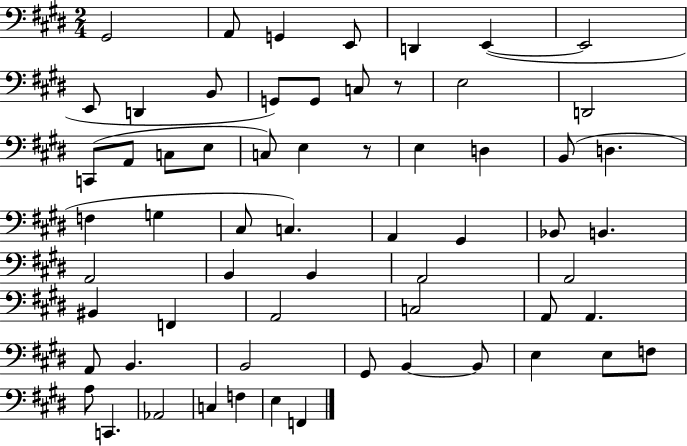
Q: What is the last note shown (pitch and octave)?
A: F2